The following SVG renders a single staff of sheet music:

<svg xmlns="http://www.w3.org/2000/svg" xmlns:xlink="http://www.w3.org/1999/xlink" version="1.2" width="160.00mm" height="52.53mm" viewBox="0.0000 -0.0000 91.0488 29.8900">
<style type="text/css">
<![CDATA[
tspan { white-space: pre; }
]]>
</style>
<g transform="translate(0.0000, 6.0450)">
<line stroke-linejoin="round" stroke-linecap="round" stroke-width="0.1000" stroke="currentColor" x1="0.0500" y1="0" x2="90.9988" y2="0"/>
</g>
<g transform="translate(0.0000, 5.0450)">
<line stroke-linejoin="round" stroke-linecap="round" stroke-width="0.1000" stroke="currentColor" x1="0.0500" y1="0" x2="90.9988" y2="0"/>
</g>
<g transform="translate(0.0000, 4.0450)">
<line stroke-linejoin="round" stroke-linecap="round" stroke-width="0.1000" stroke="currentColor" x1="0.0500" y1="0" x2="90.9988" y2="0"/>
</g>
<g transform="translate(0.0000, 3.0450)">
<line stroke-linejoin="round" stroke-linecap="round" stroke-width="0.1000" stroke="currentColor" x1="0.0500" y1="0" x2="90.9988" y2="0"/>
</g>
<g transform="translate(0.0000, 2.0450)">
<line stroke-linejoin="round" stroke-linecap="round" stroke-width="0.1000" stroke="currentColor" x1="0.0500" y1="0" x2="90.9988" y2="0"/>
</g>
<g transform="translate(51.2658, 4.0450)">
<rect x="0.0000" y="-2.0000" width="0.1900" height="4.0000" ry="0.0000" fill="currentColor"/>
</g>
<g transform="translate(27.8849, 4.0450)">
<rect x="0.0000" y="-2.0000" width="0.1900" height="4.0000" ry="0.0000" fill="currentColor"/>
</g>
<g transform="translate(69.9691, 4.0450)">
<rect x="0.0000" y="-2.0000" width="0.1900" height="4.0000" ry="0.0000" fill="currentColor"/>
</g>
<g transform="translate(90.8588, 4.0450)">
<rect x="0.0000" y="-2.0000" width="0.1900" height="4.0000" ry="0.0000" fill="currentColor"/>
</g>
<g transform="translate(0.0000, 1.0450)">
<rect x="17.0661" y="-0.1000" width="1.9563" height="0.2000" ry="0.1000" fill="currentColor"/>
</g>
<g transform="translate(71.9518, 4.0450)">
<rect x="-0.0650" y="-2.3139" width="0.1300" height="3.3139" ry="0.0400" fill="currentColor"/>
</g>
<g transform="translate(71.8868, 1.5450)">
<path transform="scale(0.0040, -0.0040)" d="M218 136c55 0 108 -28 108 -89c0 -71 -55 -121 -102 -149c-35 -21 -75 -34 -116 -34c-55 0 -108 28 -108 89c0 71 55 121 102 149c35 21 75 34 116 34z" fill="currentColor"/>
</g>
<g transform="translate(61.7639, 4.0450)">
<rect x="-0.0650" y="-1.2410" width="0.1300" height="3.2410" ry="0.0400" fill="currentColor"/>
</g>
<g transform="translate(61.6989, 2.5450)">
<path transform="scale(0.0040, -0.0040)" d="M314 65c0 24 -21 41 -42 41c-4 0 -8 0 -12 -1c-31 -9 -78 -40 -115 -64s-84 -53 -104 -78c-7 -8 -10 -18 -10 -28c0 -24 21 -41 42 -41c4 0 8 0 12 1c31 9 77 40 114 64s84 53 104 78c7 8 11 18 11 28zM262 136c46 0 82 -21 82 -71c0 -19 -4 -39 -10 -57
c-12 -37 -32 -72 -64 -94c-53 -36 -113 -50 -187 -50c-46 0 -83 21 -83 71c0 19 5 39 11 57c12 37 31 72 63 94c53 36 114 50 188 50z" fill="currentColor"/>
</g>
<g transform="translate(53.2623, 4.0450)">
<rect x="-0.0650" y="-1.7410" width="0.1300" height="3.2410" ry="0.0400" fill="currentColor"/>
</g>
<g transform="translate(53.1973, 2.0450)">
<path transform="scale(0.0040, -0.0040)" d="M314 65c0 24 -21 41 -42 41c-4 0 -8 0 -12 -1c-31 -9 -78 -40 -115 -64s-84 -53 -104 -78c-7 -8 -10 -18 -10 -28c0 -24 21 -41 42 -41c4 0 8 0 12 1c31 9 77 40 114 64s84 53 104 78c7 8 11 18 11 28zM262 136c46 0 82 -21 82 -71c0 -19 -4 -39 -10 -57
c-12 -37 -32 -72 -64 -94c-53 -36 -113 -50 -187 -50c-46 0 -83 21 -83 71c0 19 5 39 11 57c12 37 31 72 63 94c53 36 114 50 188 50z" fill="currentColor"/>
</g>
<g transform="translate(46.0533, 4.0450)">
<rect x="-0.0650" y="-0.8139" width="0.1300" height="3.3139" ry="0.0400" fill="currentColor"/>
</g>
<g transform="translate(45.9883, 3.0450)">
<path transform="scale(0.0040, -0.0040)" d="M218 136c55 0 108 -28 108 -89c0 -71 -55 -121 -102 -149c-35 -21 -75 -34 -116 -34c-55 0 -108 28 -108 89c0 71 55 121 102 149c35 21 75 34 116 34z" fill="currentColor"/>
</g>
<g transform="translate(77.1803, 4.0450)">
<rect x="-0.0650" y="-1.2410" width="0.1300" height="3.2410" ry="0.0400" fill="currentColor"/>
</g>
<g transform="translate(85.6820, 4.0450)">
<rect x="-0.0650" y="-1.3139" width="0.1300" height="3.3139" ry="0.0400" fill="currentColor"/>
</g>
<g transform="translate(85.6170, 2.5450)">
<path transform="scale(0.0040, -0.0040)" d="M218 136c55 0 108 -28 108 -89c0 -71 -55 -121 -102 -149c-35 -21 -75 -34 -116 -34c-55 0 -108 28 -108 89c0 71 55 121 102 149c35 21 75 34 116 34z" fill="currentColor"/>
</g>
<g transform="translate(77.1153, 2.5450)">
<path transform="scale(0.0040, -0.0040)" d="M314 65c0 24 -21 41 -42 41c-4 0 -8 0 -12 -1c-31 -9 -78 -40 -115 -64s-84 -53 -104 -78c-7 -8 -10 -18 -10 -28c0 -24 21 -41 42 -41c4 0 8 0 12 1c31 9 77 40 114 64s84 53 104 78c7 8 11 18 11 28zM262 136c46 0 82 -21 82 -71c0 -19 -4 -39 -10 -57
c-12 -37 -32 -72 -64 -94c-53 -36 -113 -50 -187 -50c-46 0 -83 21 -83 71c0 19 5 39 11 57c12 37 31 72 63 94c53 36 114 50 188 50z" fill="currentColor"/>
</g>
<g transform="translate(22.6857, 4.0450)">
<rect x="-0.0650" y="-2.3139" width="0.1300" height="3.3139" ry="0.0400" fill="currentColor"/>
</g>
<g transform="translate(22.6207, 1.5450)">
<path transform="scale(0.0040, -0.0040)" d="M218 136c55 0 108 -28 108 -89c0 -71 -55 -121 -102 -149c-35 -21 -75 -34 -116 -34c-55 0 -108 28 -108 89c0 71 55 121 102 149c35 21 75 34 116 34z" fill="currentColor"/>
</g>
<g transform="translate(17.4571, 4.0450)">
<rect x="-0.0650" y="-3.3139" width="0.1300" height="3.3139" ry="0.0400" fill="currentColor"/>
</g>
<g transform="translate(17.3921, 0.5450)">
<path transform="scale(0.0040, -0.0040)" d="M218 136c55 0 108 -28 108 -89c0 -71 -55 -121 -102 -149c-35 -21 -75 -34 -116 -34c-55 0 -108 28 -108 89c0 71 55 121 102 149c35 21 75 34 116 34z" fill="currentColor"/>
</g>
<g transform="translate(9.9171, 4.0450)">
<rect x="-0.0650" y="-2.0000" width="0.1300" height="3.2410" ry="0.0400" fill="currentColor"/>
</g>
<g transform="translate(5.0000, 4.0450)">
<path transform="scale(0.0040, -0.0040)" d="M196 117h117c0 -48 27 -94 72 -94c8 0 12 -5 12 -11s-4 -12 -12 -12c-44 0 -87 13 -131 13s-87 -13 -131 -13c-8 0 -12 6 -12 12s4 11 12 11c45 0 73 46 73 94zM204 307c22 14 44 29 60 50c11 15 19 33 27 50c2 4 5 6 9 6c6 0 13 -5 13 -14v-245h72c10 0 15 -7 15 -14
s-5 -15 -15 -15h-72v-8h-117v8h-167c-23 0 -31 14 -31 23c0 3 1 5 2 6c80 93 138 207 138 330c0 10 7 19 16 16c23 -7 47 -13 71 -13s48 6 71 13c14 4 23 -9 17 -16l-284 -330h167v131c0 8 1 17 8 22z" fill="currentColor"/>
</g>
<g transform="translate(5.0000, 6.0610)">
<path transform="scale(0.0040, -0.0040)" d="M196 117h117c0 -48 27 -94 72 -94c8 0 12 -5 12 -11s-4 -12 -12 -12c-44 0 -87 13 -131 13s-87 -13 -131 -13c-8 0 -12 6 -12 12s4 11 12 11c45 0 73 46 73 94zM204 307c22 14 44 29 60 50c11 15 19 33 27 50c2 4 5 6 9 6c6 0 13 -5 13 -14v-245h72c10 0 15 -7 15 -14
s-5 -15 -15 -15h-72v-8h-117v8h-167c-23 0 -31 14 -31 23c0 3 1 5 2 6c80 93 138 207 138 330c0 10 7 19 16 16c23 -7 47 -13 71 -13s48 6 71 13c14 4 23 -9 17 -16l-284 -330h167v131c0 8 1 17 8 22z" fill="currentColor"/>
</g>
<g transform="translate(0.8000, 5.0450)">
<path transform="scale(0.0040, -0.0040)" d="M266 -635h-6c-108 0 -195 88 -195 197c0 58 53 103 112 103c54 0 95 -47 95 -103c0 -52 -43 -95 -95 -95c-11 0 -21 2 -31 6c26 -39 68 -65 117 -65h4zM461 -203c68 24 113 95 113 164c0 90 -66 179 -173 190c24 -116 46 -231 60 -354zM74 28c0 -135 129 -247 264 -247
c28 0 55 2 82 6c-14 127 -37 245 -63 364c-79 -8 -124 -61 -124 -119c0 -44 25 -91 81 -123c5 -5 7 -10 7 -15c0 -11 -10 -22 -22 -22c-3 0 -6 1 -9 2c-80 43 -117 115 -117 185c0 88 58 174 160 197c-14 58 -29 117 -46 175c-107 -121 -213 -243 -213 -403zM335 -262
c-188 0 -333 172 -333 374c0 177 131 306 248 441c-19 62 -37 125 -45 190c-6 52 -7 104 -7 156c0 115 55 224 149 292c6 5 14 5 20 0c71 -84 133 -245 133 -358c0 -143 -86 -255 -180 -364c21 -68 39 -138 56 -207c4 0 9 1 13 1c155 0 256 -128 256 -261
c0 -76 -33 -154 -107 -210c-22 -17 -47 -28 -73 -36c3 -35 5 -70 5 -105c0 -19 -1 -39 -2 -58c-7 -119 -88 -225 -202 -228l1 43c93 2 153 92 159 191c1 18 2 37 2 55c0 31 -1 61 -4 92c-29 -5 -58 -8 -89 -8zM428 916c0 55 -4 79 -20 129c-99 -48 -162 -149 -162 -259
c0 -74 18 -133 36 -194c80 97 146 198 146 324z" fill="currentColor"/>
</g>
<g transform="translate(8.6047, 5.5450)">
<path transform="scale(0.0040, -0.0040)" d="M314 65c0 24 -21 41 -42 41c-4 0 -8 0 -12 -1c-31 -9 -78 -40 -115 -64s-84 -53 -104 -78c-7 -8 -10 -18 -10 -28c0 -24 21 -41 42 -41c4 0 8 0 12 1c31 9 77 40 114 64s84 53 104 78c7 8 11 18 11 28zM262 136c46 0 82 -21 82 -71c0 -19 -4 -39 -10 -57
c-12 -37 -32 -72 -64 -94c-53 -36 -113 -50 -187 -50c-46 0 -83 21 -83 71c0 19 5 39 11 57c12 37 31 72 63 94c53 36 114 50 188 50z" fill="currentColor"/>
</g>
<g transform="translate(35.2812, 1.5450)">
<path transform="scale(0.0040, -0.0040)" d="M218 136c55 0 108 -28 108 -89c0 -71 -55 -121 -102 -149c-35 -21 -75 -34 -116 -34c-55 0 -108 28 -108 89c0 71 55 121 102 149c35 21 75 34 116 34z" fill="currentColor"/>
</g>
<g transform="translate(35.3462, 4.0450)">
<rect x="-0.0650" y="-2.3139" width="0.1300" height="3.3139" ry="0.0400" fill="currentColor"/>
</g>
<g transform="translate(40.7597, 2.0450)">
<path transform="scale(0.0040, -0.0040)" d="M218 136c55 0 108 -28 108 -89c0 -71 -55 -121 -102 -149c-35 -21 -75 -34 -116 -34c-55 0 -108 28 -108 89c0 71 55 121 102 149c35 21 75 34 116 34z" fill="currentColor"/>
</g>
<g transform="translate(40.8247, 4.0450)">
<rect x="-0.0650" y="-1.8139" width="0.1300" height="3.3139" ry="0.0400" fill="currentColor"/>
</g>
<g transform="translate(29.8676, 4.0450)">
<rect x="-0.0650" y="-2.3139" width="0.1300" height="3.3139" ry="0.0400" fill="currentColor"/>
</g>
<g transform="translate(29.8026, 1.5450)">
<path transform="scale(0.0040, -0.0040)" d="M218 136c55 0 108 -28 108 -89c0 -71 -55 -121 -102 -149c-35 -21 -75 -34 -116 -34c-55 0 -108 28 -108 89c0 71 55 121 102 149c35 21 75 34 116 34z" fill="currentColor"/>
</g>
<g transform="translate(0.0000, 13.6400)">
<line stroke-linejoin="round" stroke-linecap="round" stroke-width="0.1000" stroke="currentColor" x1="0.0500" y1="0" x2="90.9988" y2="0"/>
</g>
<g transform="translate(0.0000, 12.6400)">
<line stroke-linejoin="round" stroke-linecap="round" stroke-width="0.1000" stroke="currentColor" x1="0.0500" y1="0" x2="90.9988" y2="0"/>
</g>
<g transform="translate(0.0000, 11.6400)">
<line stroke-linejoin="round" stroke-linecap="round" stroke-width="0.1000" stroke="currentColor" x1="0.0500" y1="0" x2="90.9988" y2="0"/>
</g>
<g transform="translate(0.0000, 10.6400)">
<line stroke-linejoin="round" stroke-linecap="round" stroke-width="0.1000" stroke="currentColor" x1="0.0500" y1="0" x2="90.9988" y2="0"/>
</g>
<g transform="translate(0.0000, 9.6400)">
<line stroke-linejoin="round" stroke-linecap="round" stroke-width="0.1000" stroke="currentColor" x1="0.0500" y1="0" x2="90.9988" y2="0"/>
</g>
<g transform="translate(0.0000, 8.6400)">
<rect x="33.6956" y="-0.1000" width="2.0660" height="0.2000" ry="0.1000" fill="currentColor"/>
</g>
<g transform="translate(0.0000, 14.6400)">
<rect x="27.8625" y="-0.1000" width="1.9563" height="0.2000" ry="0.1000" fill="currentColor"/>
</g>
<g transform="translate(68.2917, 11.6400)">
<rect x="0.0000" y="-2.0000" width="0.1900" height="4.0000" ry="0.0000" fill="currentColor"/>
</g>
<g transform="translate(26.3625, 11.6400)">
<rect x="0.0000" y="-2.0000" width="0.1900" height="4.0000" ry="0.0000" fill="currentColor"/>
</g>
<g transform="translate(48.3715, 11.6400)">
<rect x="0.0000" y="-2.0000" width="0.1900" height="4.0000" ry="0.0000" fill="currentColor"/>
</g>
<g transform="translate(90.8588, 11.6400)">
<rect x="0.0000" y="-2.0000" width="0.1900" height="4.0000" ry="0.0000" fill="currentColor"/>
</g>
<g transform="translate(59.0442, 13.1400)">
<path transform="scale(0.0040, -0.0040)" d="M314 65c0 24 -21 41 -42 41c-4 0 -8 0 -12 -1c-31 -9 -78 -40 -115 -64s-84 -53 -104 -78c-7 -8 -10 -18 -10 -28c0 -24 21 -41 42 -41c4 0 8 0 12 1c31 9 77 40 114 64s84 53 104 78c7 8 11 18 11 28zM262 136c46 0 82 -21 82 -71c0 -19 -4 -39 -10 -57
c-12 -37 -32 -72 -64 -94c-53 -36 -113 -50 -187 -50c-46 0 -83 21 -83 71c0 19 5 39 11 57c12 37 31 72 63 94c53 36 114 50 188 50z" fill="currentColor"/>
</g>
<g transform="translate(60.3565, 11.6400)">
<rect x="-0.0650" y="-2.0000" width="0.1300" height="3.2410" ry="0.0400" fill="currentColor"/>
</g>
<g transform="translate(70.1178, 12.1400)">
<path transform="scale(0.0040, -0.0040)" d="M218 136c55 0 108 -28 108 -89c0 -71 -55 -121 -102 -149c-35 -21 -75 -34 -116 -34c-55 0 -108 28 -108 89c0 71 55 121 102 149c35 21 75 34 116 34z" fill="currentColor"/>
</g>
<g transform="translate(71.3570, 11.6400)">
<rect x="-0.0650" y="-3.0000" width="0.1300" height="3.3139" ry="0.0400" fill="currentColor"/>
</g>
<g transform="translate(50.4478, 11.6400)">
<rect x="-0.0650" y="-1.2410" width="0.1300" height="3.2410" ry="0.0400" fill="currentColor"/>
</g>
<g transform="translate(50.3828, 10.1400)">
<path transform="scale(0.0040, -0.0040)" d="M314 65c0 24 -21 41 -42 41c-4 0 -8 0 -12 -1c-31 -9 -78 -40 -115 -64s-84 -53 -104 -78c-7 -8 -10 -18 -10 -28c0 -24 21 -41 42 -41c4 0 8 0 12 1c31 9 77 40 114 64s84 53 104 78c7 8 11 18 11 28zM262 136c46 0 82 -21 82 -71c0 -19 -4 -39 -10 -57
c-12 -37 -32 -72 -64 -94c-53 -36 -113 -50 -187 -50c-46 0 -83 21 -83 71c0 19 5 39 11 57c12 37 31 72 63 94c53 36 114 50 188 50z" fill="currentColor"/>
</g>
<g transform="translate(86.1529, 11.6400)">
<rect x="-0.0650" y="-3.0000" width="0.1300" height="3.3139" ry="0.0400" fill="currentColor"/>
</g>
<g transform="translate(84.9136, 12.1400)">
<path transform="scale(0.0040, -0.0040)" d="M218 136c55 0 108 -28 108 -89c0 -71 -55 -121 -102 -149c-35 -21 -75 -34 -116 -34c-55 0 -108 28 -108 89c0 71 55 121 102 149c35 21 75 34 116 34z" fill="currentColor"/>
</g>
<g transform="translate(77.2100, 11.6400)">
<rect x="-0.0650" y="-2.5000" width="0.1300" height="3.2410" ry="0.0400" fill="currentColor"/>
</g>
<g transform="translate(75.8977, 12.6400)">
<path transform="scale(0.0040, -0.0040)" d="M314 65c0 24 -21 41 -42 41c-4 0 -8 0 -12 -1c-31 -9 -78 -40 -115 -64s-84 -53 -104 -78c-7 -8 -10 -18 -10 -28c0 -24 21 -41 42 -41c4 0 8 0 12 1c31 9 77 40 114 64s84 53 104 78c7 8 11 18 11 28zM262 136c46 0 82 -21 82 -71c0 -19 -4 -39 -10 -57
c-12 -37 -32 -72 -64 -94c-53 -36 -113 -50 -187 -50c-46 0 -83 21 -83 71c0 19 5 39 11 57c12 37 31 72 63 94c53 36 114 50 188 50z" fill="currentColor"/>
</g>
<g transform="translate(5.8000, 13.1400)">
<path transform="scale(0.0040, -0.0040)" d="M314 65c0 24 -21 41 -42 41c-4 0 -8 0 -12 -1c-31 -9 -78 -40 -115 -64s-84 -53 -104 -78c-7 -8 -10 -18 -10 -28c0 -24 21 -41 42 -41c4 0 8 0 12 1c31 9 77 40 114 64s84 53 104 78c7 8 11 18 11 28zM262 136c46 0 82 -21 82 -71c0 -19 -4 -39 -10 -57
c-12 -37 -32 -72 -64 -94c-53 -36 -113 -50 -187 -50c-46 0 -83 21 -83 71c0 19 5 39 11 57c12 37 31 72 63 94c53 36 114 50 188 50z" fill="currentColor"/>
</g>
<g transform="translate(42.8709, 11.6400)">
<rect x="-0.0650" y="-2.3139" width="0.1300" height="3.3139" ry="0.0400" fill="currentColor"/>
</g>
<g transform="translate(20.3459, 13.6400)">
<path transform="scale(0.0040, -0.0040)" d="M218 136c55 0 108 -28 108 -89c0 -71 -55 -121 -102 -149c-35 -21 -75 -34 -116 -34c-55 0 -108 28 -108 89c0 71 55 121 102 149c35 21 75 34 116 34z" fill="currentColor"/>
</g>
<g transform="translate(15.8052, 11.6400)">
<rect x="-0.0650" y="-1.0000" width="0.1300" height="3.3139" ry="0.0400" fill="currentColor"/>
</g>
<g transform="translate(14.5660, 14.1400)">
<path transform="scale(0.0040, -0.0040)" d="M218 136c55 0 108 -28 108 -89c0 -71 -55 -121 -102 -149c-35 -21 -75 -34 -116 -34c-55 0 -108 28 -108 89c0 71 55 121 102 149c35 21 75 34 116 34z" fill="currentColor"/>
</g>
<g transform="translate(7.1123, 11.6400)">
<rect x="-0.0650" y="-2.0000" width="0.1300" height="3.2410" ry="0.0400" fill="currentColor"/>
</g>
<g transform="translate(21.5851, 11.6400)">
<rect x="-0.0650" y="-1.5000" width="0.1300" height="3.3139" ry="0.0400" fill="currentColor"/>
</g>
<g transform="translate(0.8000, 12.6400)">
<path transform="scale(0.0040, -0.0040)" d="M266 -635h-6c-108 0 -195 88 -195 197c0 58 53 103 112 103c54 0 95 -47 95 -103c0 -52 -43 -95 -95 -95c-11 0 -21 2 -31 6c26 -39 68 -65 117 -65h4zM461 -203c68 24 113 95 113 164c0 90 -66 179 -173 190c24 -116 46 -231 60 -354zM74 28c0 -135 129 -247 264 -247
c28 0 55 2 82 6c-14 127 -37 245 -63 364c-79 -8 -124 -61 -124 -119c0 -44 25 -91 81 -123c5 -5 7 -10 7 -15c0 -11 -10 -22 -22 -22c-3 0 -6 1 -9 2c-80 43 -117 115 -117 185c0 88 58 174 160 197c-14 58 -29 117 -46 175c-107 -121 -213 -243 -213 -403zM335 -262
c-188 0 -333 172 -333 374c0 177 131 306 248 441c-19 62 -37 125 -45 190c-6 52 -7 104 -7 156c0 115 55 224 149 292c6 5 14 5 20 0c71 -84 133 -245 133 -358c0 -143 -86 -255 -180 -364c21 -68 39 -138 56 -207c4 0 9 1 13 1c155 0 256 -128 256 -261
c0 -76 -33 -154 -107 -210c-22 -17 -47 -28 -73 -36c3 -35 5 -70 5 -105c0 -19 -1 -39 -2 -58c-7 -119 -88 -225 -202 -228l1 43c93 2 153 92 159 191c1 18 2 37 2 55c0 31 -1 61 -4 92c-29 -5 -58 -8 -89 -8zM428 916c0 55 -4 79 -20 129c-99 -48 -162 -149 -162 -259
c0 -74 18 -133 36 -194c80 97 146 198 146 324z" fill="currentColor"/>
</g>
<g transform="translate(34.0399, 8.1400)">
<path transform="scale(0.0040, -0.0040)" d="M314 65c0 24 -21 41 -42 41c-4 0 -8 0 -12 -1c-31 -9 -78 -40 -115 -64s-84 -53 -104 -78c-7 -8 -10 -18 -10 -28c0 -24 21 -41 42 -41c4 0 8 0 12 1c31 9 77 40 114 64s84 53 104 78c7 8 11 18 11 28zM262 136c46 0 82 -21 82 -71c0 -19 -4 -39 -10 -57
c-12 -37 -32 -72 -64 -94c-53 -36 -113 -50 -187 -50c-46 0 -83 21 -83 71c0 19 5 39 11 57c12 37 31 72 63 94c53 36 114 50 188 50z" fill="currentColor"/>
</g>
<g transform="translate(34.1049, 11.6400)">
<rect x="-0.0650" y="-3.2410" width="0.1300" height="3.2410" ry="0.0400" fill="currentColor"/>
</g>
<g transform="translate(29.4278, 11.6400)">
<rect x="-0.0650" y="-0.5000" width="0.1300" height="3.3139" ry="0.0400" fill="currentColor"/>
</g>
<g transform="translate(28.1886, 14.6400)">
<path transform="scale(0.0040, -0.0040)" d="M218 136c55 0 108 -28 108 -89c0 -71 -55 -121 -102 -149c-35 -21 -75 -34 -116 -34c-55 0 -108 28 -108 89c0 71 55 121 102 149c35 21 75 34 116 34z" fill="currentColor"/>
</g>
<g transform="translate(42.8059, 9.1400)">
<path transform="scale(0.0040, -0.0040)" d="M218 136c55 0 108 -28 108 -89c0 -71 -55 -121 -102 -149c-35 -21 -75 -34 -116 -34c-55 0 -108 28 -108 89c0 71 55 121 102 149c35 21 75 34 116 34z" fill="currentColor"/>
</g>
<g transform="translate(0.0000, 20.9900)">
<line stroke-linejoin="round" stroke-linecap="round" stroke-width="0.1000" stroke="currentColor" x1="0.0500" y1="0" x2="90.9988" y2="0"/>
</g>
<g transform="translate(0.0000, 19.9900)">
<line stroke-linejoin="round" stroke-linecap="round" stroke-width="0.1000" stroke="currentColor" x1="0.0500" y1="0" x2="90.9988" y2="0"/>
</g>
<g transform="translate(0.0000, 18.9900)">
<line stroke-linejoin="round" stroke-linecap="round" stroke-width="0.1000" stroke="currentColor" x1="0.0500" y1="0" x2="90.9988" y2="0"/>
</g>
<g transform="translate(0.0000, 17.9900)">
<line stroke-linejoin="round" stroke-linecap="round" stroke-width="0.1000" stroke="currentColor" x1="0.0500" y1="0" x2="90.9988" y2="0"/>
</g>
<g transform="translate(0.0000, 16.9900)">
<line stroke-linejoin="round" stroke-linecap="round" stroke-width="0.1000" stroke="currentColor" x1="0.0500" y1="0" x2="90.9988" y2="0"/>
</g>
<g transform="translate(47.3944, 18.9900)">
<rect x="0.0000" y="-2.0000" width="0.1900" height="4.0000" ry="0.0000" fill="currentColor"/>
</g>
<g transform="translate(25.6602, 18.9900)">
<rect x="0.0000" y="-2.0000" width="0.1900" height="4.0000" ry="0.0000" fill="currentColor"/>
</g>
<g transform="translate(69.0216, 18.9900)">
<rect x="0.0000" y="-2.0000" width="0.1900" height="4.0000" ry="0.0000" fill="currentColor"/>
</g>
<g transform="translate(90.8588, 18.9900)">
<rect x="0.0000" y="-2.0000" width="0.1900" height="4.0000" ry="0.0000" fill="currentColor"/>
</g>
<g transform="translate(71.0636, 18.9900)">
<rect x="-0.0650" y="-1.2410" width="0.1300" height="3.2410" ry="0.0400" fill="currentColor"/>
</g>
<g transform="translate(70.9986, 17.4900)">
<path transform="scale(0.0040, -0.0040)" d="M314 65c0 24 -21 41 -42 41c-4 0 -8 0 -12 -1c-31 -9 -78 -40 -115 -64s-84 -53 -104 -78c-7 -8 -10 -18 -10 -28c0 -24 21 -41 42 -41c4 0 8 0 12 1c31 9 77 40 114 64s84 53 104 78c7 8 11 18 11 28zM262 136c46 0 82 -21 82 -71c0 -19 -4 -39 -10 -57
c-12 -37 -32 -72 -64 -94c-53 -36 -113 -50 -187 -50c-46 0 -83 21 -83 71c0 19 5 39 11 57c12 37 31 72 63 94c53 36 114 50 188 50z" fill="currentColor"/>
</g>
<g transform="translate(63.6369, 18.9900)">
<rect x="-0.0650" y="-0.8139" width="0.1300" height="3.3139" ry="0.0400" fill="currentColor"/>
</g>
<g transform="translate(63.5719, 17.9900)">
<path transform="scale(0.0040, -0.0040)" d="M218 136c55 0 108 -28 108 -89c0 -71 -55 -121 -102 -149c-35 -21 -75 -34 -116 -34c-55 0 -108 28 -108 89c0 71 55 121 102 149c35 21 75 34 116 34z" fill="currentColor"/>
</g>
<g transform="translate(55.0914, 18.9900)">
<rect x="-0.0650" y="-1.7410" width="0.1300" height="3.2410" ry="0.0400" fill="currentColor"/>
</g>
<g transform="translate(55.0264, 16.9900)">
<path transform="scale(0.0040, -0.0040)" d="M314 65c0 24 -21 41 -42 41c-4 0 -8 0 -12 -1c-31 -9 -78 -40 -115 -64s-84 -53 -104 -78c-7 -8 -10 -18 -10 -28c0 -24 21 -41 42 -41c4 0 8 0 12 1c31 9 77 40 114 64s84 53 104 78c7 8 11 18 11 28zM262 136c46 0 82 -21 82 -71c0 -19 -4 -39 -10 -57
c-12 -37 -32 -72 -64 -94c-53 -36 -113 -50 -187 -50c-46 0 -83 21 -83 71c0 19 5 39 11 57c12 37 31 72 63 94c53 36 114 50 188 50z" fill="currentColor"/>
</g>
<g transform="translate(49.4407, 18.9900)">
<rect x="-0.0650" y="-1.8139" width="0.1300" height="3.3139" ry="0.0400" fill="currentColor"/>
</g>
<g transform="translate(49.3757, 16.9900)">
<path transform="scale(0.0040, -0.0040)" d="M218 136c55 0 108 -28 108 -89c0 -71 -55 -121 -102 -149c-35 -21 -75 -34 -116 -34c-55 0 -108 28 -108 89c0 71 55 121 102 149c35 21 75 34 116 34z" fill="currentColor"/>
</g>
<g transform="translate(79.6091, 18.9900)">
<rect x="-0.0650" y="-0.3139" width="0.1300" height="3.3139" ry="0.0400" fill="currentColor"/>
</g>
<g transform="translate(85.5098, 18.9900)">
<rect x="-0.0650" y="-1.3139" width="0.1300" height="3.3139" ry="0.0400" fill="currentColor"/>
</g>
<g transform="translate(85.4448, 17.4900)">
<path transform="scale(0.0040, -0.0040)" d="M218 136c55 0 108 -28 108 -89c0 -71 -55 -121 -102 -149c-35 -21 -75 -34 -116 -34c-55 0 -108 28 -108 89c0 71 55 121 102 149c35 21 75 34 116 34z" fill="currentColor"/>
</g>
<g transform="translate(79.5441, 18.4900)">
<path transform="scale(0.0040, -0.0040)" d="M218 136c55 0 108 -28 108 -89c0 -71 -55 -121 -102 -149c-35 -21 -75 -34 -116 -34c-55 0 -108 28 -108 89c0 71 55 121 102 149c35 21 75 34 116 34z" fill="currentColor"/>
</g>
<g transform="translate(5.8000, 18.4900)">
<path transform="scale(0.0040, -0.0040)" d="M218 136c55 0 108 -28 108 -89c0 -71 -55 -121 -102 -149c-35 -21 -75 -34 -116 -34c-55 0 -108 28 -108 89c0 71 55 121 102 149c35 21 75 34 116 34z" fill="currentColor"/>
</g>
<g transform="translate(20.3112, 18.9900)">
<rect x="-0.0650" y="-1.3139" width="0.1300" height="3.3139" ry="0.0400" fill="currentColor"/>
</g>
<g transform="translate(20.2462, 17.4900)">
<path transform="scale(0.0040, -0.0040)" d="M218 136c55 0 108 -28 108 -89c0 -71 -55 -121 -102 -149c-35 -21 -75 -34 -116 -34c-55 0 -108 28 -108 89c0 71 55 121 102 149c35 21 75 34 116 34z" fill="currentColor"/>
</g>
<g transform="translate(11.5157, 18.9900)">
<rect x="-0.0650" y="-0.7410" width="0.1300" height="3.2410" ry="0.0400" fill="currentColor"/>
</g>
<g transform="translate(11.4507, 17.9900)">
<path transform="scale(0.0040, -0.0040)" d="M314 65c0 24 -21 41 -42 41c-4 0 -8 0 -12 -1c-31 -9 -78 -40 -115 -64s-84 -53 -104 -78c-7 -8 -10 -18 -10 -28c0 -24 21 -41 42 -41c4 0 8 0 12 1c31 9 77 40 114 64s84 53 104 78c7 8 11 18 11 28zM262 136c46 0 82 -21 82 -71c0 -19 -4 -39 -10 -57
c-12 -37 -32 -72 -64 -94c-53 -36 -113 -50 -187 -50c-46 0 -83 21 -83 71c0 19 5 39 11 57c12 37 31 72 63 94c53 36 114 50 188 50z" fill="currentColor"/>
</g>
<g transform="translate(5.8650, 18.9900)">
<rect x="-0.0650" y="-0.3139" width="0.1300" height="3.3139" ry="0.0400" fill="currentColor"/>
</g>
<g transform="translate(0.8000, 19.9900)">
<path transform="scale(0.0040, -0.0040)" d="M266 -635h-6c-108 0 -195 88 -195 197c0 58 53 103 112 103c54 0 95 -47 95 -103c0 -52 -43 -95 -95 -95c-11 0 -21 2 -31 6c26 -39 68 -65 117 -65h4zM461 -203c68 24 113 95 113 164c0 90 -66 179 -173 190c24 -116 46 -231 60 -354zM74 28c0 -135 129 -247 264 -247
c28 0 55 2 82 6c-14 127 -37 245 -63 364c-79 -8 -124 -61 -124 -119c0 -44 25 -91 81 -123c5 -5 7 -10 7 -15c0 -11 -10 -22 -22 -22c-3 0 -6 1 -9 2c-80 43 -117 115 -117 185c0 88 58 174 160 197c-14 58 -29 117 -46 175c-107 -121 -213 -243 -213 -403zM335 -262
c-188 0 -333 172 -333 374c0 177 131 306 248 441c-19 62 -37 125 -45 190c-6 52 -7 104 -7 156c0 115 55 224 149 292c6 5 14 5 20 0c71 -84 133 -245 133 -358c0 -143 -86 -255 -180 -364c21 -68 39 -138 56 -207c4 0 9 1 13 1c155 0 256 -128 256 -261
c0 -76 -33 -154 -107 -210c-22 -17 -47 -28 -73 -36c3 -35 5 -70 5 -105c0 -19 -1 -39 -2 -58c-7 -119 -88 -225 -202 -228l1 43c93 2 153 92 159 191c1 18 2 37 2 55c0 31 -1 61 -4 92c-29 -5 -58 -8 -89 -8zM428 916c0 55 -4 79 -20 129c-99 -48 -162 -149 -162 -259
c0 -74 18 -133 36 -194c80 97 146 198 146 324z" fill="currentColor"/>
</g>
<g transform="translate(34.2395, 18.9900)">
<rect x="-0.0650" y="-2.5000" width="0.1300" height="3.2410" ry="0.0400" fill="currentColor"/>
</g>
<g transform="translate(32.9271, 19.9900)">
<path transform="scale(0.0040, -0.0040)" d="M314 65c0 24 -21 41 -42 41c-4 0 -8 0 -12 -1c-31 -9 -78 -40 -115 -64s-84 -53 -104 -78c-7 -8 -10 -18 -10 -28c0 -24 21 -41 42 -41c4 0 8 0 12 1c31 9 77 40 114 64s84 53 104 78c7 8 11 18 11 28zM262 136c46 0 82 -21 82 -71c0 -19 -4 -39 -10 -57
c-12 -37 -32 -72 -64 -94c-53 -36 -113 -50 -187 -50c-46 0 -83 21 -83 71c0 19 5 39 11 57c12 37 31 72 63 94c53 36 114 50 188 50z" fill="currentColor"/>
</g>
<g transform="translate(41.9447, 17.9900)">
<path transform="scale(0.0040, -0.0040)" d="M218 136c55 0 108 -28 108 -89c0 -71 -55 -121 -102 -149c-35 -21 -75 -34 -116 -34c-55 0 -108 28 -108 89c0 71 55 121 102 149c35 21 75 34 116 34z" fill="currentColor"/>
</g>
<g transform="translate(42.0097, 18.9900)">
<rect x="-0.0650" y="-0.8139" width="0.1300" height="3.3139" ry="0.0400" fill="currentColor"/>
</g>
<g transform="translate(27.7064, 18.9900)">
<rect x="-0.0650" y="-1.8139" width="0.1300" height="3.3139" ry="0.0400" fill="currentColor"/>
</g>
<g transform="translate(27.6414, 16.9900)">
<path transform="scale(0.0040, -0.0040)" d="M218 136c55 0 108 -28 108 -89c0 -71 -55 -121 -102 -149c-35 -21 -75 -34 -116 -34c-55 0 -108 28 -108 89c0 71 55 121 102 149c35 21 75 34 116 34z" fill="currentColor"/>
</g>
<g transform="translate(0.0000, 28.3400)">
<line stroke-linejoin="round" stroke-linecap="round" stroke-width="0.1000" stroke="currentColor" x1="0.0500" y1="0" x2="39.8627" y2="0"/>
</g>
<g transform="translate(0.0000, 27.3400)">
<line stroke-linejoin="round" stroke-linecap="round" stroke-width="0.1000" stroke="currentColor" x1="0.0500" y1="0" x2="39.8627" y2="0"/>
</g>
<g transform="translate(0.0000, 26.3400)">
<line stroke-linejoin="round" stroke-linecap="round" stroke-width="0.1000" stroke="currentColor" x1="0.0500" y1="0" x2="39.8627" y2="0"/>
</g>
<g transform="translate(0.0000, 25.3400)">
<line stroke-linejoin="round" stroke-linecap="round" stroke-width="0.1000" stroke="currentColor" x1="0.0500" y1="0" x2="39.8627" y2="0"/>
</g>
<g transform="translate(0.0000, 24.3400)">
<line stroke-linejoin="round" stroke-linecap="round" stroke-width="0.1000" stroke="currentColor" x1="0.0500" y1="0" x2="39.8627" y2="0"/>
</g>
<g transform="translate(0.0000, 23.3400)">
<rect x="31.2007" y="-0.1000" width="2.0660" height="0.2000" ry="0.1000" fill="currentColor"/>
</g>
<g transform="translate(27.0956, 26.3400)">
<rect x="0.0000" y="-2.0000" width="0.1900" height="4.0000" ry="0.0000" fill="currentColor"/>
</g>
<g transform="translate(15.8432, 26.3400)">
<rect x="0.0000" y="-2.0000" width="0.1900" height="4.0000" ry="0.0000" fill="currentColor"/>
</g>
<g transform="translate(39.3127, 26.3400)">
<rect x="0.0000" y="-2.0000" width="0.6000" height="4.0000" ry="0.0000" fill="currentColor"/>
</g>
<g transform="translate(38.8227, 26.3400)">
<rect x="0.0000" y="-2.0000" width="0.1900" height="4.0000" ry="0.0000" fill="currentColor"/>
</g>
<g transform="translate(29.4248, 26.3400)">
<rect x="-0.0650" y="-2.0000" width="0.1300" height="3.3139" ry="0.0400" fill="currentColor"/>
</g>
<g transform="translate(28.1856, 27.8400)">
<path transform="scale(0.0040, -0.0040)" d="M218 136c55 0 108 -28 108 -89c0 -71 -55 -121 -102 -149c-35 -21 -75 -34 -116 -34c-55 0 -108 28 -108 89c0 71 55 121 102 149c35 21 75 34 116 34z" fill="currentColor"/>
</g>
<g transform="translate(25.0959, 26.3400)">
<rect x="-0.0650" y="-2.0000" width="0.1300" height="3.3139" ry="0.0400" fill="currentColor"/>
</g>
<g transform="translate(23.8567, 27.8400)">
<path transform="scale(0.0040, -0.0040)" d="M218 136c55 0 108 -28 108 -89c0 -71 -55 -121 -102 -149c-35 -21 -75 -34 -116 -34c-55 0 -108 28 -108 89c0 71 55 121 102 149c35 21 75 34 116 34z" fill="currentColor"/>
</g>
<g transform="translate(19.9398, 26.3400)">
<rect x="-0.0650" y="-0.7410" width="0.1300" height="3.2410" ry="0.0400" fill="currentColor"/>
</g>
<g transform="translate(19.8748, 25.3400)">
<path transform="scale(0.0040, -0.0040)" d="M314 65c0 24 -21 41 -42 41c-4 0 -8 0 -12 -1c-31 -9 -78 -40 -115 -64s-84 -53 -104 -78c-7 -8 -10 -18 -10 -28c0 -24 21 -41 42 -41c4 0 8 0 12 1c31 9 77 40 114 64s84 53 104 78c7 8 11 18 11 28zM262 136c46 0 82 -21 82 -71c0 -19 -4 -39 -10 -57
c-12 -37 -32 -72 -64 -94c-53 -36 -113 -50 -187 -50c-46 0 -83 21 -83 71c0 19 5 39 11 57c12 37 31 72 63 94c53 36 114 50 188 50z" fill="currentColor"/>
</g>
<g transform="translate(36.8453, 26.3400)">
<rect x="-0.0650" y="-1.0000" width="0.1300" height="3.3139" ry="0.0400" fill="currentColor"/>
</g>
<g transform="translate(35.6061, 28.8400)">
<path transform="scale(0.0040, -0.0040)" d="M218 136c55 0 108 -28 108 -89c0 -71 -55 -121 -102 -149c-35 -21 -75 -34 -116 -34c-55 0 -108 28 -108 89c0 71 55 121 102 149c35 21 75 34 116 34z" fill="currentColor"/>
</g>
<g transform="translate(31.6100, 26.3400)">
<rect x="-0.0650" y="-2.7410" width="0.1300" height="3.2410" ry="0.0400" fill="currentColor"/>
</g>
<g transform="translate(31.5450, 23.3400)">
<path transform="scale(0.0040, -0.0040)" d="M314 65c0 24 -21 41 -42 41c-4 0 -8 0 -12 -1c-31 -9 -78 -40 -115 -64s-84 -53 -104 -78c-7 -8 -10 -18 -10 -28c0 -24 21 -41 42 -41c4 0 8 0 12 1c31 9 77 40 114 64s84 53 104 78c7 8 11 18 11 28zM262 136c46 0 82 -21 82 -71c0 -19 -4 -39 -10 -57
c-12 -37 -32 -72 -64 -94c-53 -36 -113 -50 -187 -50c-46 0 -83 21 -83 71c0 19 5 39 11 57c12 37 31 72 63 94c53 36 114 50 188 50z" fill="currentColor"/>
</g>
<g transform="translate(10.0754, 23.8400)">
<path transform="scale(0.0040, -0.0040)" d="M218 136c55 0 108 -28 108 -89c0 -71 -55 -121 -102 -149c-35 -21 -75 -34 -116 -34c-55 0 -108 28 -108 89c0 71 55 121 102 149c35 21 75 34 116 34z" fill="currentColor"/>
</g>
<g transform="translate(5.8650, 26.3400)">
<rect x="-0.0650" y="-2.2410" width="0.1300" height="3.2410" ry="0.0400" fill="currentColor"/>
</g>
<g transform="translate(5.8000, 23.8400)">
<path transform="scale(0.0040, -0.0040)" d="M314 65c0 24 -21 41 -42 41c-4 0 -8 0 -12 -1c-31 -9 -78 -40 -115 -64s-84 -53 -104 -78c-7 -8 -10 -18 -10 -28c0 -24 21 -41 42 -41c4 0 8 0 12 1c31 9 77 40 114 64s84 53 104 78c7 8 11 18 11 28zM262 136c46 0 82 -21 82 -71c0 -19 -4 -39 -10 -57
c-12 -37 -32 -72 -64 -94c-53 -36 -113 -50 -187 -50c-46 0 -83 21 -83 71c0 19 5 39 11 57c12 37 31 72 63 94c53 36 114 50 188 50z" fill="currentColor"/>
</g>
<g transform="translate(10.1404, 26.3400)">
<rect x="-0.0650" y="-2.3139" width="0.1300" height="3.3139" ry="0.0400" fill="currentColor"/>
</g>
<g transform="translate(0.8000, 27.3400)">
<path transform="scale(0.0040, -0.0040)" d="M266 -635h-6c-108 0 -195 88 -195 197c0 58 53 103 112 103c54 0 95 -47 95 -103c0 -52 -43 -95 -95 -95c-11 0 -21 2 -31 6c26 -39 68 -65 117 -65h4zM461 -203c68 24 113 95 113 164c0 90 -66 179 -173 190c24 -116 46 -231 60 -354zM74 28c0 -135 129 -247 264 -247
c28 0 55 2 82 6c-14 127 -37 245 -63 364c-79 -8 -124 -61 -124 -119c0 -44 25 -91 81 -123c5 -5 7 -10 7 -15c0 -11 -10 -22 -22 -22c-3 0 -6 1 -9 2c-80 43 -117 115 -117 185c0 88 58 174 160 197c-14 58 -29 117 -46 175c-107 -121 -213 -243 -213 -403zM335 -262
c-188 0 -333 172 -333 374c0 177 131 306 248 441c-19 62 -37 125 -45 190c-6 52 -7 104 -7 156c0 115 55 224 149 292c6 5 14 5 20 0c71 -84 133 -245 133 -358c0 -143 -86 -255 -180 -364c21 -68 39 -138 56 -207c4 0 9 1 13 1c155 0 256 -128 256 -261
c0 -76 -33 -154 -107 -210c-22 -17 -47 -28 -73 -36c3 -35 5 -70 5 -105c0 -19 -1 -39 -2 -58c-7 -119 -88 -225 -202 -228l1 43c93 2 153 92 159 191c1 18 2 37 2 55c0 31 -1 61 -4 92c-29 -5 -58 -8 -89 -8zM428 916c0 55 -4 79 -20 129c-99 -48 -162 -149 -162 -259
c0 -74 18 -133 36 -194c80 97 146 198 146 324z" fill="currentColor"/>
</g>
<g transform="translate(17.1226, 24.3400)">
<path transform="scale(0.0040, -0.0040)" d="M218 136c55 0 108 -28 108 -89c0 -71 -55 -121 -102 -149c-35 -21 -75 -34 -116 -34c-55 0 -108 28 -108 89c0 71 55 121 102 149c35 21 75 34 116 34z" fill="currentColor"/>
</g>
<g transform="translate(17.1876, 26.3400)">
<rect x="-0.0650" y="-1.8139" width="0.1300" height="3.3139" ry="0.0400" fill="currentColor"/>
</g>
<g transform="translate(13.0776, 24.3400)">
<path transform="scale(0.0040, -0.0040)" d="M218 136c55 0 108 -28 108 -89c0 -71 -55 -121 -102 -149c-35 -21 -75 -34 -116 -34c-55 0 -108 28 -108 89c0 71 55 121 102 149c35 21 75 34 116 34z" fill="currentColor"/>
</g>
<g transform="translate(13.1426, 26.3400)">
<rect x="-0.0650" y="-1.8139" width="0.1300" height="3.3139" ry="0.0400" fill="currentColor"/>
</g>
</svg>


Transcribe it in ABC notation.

X:1
T:
M:4/4
L:1/8
K:C
F4 b2 g2 | g2 g2 f2 d2 | f4 e4 | g2 e4 e2 |
F4 D2 E2 | C2 b4 g2 | e4 F4 | A2 G4 A2 |
c2 d4 e2 | f2 G4 d2 | f2 f4 d2 | e4 c2 e2 |
g4 g2 f2 | f2 d4 F2 | F2 a4 D2 |]